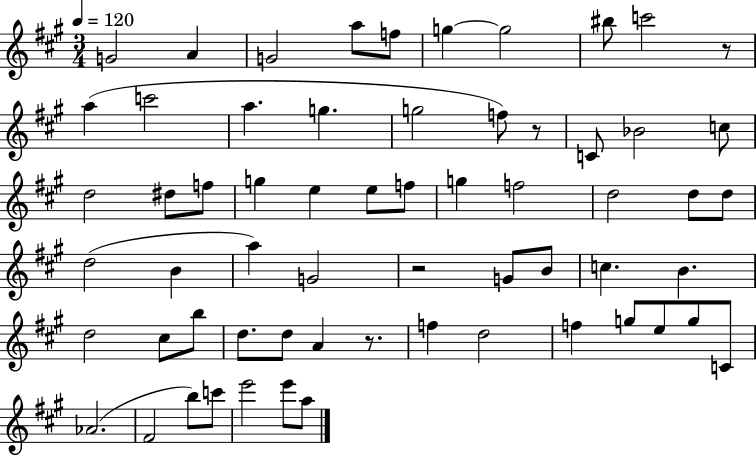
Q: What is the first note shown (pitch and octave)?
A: G4